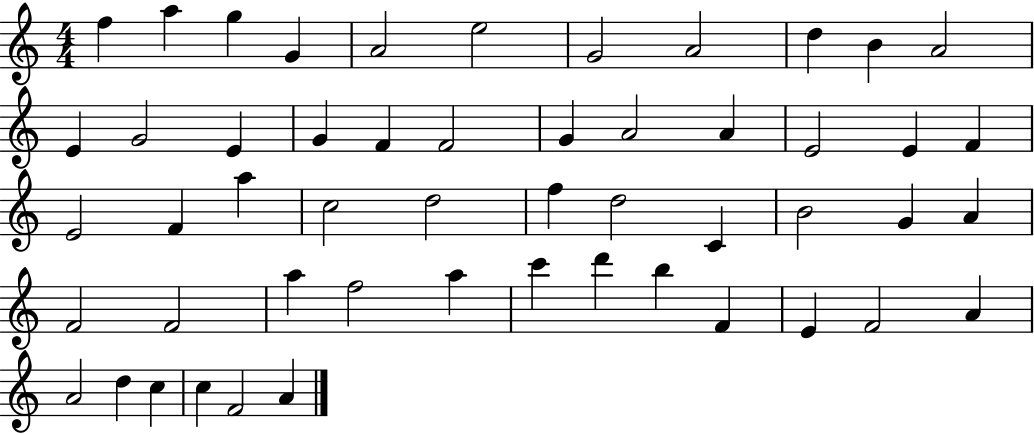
{
  \clef treble
  \numericTimeSignature
  \time 4/4
  \key c \major
  f''4 a''4 g''4 g'4 | a'2 e''2 | g'2 a'2 | d''4 b'4 a'2 | \break e'4 g'2 e'4 | g'4 f'4 f'2 | g'4 a'2 a'4 | e'2 e'4 f'4 | \break e'2 f'4 a''4 | c''2 d''2 | f''4 d''2 c'4 | b'2 g'4 a'4 | \break f'2 f'2 | a''4 f''2 a''4 | c'''4 d'''4 b''4 f'4 | e'4 f'2 a'4 | \break a'2 d''4 c''4 | c''4 f'2 a'4 | \bar "|."
}